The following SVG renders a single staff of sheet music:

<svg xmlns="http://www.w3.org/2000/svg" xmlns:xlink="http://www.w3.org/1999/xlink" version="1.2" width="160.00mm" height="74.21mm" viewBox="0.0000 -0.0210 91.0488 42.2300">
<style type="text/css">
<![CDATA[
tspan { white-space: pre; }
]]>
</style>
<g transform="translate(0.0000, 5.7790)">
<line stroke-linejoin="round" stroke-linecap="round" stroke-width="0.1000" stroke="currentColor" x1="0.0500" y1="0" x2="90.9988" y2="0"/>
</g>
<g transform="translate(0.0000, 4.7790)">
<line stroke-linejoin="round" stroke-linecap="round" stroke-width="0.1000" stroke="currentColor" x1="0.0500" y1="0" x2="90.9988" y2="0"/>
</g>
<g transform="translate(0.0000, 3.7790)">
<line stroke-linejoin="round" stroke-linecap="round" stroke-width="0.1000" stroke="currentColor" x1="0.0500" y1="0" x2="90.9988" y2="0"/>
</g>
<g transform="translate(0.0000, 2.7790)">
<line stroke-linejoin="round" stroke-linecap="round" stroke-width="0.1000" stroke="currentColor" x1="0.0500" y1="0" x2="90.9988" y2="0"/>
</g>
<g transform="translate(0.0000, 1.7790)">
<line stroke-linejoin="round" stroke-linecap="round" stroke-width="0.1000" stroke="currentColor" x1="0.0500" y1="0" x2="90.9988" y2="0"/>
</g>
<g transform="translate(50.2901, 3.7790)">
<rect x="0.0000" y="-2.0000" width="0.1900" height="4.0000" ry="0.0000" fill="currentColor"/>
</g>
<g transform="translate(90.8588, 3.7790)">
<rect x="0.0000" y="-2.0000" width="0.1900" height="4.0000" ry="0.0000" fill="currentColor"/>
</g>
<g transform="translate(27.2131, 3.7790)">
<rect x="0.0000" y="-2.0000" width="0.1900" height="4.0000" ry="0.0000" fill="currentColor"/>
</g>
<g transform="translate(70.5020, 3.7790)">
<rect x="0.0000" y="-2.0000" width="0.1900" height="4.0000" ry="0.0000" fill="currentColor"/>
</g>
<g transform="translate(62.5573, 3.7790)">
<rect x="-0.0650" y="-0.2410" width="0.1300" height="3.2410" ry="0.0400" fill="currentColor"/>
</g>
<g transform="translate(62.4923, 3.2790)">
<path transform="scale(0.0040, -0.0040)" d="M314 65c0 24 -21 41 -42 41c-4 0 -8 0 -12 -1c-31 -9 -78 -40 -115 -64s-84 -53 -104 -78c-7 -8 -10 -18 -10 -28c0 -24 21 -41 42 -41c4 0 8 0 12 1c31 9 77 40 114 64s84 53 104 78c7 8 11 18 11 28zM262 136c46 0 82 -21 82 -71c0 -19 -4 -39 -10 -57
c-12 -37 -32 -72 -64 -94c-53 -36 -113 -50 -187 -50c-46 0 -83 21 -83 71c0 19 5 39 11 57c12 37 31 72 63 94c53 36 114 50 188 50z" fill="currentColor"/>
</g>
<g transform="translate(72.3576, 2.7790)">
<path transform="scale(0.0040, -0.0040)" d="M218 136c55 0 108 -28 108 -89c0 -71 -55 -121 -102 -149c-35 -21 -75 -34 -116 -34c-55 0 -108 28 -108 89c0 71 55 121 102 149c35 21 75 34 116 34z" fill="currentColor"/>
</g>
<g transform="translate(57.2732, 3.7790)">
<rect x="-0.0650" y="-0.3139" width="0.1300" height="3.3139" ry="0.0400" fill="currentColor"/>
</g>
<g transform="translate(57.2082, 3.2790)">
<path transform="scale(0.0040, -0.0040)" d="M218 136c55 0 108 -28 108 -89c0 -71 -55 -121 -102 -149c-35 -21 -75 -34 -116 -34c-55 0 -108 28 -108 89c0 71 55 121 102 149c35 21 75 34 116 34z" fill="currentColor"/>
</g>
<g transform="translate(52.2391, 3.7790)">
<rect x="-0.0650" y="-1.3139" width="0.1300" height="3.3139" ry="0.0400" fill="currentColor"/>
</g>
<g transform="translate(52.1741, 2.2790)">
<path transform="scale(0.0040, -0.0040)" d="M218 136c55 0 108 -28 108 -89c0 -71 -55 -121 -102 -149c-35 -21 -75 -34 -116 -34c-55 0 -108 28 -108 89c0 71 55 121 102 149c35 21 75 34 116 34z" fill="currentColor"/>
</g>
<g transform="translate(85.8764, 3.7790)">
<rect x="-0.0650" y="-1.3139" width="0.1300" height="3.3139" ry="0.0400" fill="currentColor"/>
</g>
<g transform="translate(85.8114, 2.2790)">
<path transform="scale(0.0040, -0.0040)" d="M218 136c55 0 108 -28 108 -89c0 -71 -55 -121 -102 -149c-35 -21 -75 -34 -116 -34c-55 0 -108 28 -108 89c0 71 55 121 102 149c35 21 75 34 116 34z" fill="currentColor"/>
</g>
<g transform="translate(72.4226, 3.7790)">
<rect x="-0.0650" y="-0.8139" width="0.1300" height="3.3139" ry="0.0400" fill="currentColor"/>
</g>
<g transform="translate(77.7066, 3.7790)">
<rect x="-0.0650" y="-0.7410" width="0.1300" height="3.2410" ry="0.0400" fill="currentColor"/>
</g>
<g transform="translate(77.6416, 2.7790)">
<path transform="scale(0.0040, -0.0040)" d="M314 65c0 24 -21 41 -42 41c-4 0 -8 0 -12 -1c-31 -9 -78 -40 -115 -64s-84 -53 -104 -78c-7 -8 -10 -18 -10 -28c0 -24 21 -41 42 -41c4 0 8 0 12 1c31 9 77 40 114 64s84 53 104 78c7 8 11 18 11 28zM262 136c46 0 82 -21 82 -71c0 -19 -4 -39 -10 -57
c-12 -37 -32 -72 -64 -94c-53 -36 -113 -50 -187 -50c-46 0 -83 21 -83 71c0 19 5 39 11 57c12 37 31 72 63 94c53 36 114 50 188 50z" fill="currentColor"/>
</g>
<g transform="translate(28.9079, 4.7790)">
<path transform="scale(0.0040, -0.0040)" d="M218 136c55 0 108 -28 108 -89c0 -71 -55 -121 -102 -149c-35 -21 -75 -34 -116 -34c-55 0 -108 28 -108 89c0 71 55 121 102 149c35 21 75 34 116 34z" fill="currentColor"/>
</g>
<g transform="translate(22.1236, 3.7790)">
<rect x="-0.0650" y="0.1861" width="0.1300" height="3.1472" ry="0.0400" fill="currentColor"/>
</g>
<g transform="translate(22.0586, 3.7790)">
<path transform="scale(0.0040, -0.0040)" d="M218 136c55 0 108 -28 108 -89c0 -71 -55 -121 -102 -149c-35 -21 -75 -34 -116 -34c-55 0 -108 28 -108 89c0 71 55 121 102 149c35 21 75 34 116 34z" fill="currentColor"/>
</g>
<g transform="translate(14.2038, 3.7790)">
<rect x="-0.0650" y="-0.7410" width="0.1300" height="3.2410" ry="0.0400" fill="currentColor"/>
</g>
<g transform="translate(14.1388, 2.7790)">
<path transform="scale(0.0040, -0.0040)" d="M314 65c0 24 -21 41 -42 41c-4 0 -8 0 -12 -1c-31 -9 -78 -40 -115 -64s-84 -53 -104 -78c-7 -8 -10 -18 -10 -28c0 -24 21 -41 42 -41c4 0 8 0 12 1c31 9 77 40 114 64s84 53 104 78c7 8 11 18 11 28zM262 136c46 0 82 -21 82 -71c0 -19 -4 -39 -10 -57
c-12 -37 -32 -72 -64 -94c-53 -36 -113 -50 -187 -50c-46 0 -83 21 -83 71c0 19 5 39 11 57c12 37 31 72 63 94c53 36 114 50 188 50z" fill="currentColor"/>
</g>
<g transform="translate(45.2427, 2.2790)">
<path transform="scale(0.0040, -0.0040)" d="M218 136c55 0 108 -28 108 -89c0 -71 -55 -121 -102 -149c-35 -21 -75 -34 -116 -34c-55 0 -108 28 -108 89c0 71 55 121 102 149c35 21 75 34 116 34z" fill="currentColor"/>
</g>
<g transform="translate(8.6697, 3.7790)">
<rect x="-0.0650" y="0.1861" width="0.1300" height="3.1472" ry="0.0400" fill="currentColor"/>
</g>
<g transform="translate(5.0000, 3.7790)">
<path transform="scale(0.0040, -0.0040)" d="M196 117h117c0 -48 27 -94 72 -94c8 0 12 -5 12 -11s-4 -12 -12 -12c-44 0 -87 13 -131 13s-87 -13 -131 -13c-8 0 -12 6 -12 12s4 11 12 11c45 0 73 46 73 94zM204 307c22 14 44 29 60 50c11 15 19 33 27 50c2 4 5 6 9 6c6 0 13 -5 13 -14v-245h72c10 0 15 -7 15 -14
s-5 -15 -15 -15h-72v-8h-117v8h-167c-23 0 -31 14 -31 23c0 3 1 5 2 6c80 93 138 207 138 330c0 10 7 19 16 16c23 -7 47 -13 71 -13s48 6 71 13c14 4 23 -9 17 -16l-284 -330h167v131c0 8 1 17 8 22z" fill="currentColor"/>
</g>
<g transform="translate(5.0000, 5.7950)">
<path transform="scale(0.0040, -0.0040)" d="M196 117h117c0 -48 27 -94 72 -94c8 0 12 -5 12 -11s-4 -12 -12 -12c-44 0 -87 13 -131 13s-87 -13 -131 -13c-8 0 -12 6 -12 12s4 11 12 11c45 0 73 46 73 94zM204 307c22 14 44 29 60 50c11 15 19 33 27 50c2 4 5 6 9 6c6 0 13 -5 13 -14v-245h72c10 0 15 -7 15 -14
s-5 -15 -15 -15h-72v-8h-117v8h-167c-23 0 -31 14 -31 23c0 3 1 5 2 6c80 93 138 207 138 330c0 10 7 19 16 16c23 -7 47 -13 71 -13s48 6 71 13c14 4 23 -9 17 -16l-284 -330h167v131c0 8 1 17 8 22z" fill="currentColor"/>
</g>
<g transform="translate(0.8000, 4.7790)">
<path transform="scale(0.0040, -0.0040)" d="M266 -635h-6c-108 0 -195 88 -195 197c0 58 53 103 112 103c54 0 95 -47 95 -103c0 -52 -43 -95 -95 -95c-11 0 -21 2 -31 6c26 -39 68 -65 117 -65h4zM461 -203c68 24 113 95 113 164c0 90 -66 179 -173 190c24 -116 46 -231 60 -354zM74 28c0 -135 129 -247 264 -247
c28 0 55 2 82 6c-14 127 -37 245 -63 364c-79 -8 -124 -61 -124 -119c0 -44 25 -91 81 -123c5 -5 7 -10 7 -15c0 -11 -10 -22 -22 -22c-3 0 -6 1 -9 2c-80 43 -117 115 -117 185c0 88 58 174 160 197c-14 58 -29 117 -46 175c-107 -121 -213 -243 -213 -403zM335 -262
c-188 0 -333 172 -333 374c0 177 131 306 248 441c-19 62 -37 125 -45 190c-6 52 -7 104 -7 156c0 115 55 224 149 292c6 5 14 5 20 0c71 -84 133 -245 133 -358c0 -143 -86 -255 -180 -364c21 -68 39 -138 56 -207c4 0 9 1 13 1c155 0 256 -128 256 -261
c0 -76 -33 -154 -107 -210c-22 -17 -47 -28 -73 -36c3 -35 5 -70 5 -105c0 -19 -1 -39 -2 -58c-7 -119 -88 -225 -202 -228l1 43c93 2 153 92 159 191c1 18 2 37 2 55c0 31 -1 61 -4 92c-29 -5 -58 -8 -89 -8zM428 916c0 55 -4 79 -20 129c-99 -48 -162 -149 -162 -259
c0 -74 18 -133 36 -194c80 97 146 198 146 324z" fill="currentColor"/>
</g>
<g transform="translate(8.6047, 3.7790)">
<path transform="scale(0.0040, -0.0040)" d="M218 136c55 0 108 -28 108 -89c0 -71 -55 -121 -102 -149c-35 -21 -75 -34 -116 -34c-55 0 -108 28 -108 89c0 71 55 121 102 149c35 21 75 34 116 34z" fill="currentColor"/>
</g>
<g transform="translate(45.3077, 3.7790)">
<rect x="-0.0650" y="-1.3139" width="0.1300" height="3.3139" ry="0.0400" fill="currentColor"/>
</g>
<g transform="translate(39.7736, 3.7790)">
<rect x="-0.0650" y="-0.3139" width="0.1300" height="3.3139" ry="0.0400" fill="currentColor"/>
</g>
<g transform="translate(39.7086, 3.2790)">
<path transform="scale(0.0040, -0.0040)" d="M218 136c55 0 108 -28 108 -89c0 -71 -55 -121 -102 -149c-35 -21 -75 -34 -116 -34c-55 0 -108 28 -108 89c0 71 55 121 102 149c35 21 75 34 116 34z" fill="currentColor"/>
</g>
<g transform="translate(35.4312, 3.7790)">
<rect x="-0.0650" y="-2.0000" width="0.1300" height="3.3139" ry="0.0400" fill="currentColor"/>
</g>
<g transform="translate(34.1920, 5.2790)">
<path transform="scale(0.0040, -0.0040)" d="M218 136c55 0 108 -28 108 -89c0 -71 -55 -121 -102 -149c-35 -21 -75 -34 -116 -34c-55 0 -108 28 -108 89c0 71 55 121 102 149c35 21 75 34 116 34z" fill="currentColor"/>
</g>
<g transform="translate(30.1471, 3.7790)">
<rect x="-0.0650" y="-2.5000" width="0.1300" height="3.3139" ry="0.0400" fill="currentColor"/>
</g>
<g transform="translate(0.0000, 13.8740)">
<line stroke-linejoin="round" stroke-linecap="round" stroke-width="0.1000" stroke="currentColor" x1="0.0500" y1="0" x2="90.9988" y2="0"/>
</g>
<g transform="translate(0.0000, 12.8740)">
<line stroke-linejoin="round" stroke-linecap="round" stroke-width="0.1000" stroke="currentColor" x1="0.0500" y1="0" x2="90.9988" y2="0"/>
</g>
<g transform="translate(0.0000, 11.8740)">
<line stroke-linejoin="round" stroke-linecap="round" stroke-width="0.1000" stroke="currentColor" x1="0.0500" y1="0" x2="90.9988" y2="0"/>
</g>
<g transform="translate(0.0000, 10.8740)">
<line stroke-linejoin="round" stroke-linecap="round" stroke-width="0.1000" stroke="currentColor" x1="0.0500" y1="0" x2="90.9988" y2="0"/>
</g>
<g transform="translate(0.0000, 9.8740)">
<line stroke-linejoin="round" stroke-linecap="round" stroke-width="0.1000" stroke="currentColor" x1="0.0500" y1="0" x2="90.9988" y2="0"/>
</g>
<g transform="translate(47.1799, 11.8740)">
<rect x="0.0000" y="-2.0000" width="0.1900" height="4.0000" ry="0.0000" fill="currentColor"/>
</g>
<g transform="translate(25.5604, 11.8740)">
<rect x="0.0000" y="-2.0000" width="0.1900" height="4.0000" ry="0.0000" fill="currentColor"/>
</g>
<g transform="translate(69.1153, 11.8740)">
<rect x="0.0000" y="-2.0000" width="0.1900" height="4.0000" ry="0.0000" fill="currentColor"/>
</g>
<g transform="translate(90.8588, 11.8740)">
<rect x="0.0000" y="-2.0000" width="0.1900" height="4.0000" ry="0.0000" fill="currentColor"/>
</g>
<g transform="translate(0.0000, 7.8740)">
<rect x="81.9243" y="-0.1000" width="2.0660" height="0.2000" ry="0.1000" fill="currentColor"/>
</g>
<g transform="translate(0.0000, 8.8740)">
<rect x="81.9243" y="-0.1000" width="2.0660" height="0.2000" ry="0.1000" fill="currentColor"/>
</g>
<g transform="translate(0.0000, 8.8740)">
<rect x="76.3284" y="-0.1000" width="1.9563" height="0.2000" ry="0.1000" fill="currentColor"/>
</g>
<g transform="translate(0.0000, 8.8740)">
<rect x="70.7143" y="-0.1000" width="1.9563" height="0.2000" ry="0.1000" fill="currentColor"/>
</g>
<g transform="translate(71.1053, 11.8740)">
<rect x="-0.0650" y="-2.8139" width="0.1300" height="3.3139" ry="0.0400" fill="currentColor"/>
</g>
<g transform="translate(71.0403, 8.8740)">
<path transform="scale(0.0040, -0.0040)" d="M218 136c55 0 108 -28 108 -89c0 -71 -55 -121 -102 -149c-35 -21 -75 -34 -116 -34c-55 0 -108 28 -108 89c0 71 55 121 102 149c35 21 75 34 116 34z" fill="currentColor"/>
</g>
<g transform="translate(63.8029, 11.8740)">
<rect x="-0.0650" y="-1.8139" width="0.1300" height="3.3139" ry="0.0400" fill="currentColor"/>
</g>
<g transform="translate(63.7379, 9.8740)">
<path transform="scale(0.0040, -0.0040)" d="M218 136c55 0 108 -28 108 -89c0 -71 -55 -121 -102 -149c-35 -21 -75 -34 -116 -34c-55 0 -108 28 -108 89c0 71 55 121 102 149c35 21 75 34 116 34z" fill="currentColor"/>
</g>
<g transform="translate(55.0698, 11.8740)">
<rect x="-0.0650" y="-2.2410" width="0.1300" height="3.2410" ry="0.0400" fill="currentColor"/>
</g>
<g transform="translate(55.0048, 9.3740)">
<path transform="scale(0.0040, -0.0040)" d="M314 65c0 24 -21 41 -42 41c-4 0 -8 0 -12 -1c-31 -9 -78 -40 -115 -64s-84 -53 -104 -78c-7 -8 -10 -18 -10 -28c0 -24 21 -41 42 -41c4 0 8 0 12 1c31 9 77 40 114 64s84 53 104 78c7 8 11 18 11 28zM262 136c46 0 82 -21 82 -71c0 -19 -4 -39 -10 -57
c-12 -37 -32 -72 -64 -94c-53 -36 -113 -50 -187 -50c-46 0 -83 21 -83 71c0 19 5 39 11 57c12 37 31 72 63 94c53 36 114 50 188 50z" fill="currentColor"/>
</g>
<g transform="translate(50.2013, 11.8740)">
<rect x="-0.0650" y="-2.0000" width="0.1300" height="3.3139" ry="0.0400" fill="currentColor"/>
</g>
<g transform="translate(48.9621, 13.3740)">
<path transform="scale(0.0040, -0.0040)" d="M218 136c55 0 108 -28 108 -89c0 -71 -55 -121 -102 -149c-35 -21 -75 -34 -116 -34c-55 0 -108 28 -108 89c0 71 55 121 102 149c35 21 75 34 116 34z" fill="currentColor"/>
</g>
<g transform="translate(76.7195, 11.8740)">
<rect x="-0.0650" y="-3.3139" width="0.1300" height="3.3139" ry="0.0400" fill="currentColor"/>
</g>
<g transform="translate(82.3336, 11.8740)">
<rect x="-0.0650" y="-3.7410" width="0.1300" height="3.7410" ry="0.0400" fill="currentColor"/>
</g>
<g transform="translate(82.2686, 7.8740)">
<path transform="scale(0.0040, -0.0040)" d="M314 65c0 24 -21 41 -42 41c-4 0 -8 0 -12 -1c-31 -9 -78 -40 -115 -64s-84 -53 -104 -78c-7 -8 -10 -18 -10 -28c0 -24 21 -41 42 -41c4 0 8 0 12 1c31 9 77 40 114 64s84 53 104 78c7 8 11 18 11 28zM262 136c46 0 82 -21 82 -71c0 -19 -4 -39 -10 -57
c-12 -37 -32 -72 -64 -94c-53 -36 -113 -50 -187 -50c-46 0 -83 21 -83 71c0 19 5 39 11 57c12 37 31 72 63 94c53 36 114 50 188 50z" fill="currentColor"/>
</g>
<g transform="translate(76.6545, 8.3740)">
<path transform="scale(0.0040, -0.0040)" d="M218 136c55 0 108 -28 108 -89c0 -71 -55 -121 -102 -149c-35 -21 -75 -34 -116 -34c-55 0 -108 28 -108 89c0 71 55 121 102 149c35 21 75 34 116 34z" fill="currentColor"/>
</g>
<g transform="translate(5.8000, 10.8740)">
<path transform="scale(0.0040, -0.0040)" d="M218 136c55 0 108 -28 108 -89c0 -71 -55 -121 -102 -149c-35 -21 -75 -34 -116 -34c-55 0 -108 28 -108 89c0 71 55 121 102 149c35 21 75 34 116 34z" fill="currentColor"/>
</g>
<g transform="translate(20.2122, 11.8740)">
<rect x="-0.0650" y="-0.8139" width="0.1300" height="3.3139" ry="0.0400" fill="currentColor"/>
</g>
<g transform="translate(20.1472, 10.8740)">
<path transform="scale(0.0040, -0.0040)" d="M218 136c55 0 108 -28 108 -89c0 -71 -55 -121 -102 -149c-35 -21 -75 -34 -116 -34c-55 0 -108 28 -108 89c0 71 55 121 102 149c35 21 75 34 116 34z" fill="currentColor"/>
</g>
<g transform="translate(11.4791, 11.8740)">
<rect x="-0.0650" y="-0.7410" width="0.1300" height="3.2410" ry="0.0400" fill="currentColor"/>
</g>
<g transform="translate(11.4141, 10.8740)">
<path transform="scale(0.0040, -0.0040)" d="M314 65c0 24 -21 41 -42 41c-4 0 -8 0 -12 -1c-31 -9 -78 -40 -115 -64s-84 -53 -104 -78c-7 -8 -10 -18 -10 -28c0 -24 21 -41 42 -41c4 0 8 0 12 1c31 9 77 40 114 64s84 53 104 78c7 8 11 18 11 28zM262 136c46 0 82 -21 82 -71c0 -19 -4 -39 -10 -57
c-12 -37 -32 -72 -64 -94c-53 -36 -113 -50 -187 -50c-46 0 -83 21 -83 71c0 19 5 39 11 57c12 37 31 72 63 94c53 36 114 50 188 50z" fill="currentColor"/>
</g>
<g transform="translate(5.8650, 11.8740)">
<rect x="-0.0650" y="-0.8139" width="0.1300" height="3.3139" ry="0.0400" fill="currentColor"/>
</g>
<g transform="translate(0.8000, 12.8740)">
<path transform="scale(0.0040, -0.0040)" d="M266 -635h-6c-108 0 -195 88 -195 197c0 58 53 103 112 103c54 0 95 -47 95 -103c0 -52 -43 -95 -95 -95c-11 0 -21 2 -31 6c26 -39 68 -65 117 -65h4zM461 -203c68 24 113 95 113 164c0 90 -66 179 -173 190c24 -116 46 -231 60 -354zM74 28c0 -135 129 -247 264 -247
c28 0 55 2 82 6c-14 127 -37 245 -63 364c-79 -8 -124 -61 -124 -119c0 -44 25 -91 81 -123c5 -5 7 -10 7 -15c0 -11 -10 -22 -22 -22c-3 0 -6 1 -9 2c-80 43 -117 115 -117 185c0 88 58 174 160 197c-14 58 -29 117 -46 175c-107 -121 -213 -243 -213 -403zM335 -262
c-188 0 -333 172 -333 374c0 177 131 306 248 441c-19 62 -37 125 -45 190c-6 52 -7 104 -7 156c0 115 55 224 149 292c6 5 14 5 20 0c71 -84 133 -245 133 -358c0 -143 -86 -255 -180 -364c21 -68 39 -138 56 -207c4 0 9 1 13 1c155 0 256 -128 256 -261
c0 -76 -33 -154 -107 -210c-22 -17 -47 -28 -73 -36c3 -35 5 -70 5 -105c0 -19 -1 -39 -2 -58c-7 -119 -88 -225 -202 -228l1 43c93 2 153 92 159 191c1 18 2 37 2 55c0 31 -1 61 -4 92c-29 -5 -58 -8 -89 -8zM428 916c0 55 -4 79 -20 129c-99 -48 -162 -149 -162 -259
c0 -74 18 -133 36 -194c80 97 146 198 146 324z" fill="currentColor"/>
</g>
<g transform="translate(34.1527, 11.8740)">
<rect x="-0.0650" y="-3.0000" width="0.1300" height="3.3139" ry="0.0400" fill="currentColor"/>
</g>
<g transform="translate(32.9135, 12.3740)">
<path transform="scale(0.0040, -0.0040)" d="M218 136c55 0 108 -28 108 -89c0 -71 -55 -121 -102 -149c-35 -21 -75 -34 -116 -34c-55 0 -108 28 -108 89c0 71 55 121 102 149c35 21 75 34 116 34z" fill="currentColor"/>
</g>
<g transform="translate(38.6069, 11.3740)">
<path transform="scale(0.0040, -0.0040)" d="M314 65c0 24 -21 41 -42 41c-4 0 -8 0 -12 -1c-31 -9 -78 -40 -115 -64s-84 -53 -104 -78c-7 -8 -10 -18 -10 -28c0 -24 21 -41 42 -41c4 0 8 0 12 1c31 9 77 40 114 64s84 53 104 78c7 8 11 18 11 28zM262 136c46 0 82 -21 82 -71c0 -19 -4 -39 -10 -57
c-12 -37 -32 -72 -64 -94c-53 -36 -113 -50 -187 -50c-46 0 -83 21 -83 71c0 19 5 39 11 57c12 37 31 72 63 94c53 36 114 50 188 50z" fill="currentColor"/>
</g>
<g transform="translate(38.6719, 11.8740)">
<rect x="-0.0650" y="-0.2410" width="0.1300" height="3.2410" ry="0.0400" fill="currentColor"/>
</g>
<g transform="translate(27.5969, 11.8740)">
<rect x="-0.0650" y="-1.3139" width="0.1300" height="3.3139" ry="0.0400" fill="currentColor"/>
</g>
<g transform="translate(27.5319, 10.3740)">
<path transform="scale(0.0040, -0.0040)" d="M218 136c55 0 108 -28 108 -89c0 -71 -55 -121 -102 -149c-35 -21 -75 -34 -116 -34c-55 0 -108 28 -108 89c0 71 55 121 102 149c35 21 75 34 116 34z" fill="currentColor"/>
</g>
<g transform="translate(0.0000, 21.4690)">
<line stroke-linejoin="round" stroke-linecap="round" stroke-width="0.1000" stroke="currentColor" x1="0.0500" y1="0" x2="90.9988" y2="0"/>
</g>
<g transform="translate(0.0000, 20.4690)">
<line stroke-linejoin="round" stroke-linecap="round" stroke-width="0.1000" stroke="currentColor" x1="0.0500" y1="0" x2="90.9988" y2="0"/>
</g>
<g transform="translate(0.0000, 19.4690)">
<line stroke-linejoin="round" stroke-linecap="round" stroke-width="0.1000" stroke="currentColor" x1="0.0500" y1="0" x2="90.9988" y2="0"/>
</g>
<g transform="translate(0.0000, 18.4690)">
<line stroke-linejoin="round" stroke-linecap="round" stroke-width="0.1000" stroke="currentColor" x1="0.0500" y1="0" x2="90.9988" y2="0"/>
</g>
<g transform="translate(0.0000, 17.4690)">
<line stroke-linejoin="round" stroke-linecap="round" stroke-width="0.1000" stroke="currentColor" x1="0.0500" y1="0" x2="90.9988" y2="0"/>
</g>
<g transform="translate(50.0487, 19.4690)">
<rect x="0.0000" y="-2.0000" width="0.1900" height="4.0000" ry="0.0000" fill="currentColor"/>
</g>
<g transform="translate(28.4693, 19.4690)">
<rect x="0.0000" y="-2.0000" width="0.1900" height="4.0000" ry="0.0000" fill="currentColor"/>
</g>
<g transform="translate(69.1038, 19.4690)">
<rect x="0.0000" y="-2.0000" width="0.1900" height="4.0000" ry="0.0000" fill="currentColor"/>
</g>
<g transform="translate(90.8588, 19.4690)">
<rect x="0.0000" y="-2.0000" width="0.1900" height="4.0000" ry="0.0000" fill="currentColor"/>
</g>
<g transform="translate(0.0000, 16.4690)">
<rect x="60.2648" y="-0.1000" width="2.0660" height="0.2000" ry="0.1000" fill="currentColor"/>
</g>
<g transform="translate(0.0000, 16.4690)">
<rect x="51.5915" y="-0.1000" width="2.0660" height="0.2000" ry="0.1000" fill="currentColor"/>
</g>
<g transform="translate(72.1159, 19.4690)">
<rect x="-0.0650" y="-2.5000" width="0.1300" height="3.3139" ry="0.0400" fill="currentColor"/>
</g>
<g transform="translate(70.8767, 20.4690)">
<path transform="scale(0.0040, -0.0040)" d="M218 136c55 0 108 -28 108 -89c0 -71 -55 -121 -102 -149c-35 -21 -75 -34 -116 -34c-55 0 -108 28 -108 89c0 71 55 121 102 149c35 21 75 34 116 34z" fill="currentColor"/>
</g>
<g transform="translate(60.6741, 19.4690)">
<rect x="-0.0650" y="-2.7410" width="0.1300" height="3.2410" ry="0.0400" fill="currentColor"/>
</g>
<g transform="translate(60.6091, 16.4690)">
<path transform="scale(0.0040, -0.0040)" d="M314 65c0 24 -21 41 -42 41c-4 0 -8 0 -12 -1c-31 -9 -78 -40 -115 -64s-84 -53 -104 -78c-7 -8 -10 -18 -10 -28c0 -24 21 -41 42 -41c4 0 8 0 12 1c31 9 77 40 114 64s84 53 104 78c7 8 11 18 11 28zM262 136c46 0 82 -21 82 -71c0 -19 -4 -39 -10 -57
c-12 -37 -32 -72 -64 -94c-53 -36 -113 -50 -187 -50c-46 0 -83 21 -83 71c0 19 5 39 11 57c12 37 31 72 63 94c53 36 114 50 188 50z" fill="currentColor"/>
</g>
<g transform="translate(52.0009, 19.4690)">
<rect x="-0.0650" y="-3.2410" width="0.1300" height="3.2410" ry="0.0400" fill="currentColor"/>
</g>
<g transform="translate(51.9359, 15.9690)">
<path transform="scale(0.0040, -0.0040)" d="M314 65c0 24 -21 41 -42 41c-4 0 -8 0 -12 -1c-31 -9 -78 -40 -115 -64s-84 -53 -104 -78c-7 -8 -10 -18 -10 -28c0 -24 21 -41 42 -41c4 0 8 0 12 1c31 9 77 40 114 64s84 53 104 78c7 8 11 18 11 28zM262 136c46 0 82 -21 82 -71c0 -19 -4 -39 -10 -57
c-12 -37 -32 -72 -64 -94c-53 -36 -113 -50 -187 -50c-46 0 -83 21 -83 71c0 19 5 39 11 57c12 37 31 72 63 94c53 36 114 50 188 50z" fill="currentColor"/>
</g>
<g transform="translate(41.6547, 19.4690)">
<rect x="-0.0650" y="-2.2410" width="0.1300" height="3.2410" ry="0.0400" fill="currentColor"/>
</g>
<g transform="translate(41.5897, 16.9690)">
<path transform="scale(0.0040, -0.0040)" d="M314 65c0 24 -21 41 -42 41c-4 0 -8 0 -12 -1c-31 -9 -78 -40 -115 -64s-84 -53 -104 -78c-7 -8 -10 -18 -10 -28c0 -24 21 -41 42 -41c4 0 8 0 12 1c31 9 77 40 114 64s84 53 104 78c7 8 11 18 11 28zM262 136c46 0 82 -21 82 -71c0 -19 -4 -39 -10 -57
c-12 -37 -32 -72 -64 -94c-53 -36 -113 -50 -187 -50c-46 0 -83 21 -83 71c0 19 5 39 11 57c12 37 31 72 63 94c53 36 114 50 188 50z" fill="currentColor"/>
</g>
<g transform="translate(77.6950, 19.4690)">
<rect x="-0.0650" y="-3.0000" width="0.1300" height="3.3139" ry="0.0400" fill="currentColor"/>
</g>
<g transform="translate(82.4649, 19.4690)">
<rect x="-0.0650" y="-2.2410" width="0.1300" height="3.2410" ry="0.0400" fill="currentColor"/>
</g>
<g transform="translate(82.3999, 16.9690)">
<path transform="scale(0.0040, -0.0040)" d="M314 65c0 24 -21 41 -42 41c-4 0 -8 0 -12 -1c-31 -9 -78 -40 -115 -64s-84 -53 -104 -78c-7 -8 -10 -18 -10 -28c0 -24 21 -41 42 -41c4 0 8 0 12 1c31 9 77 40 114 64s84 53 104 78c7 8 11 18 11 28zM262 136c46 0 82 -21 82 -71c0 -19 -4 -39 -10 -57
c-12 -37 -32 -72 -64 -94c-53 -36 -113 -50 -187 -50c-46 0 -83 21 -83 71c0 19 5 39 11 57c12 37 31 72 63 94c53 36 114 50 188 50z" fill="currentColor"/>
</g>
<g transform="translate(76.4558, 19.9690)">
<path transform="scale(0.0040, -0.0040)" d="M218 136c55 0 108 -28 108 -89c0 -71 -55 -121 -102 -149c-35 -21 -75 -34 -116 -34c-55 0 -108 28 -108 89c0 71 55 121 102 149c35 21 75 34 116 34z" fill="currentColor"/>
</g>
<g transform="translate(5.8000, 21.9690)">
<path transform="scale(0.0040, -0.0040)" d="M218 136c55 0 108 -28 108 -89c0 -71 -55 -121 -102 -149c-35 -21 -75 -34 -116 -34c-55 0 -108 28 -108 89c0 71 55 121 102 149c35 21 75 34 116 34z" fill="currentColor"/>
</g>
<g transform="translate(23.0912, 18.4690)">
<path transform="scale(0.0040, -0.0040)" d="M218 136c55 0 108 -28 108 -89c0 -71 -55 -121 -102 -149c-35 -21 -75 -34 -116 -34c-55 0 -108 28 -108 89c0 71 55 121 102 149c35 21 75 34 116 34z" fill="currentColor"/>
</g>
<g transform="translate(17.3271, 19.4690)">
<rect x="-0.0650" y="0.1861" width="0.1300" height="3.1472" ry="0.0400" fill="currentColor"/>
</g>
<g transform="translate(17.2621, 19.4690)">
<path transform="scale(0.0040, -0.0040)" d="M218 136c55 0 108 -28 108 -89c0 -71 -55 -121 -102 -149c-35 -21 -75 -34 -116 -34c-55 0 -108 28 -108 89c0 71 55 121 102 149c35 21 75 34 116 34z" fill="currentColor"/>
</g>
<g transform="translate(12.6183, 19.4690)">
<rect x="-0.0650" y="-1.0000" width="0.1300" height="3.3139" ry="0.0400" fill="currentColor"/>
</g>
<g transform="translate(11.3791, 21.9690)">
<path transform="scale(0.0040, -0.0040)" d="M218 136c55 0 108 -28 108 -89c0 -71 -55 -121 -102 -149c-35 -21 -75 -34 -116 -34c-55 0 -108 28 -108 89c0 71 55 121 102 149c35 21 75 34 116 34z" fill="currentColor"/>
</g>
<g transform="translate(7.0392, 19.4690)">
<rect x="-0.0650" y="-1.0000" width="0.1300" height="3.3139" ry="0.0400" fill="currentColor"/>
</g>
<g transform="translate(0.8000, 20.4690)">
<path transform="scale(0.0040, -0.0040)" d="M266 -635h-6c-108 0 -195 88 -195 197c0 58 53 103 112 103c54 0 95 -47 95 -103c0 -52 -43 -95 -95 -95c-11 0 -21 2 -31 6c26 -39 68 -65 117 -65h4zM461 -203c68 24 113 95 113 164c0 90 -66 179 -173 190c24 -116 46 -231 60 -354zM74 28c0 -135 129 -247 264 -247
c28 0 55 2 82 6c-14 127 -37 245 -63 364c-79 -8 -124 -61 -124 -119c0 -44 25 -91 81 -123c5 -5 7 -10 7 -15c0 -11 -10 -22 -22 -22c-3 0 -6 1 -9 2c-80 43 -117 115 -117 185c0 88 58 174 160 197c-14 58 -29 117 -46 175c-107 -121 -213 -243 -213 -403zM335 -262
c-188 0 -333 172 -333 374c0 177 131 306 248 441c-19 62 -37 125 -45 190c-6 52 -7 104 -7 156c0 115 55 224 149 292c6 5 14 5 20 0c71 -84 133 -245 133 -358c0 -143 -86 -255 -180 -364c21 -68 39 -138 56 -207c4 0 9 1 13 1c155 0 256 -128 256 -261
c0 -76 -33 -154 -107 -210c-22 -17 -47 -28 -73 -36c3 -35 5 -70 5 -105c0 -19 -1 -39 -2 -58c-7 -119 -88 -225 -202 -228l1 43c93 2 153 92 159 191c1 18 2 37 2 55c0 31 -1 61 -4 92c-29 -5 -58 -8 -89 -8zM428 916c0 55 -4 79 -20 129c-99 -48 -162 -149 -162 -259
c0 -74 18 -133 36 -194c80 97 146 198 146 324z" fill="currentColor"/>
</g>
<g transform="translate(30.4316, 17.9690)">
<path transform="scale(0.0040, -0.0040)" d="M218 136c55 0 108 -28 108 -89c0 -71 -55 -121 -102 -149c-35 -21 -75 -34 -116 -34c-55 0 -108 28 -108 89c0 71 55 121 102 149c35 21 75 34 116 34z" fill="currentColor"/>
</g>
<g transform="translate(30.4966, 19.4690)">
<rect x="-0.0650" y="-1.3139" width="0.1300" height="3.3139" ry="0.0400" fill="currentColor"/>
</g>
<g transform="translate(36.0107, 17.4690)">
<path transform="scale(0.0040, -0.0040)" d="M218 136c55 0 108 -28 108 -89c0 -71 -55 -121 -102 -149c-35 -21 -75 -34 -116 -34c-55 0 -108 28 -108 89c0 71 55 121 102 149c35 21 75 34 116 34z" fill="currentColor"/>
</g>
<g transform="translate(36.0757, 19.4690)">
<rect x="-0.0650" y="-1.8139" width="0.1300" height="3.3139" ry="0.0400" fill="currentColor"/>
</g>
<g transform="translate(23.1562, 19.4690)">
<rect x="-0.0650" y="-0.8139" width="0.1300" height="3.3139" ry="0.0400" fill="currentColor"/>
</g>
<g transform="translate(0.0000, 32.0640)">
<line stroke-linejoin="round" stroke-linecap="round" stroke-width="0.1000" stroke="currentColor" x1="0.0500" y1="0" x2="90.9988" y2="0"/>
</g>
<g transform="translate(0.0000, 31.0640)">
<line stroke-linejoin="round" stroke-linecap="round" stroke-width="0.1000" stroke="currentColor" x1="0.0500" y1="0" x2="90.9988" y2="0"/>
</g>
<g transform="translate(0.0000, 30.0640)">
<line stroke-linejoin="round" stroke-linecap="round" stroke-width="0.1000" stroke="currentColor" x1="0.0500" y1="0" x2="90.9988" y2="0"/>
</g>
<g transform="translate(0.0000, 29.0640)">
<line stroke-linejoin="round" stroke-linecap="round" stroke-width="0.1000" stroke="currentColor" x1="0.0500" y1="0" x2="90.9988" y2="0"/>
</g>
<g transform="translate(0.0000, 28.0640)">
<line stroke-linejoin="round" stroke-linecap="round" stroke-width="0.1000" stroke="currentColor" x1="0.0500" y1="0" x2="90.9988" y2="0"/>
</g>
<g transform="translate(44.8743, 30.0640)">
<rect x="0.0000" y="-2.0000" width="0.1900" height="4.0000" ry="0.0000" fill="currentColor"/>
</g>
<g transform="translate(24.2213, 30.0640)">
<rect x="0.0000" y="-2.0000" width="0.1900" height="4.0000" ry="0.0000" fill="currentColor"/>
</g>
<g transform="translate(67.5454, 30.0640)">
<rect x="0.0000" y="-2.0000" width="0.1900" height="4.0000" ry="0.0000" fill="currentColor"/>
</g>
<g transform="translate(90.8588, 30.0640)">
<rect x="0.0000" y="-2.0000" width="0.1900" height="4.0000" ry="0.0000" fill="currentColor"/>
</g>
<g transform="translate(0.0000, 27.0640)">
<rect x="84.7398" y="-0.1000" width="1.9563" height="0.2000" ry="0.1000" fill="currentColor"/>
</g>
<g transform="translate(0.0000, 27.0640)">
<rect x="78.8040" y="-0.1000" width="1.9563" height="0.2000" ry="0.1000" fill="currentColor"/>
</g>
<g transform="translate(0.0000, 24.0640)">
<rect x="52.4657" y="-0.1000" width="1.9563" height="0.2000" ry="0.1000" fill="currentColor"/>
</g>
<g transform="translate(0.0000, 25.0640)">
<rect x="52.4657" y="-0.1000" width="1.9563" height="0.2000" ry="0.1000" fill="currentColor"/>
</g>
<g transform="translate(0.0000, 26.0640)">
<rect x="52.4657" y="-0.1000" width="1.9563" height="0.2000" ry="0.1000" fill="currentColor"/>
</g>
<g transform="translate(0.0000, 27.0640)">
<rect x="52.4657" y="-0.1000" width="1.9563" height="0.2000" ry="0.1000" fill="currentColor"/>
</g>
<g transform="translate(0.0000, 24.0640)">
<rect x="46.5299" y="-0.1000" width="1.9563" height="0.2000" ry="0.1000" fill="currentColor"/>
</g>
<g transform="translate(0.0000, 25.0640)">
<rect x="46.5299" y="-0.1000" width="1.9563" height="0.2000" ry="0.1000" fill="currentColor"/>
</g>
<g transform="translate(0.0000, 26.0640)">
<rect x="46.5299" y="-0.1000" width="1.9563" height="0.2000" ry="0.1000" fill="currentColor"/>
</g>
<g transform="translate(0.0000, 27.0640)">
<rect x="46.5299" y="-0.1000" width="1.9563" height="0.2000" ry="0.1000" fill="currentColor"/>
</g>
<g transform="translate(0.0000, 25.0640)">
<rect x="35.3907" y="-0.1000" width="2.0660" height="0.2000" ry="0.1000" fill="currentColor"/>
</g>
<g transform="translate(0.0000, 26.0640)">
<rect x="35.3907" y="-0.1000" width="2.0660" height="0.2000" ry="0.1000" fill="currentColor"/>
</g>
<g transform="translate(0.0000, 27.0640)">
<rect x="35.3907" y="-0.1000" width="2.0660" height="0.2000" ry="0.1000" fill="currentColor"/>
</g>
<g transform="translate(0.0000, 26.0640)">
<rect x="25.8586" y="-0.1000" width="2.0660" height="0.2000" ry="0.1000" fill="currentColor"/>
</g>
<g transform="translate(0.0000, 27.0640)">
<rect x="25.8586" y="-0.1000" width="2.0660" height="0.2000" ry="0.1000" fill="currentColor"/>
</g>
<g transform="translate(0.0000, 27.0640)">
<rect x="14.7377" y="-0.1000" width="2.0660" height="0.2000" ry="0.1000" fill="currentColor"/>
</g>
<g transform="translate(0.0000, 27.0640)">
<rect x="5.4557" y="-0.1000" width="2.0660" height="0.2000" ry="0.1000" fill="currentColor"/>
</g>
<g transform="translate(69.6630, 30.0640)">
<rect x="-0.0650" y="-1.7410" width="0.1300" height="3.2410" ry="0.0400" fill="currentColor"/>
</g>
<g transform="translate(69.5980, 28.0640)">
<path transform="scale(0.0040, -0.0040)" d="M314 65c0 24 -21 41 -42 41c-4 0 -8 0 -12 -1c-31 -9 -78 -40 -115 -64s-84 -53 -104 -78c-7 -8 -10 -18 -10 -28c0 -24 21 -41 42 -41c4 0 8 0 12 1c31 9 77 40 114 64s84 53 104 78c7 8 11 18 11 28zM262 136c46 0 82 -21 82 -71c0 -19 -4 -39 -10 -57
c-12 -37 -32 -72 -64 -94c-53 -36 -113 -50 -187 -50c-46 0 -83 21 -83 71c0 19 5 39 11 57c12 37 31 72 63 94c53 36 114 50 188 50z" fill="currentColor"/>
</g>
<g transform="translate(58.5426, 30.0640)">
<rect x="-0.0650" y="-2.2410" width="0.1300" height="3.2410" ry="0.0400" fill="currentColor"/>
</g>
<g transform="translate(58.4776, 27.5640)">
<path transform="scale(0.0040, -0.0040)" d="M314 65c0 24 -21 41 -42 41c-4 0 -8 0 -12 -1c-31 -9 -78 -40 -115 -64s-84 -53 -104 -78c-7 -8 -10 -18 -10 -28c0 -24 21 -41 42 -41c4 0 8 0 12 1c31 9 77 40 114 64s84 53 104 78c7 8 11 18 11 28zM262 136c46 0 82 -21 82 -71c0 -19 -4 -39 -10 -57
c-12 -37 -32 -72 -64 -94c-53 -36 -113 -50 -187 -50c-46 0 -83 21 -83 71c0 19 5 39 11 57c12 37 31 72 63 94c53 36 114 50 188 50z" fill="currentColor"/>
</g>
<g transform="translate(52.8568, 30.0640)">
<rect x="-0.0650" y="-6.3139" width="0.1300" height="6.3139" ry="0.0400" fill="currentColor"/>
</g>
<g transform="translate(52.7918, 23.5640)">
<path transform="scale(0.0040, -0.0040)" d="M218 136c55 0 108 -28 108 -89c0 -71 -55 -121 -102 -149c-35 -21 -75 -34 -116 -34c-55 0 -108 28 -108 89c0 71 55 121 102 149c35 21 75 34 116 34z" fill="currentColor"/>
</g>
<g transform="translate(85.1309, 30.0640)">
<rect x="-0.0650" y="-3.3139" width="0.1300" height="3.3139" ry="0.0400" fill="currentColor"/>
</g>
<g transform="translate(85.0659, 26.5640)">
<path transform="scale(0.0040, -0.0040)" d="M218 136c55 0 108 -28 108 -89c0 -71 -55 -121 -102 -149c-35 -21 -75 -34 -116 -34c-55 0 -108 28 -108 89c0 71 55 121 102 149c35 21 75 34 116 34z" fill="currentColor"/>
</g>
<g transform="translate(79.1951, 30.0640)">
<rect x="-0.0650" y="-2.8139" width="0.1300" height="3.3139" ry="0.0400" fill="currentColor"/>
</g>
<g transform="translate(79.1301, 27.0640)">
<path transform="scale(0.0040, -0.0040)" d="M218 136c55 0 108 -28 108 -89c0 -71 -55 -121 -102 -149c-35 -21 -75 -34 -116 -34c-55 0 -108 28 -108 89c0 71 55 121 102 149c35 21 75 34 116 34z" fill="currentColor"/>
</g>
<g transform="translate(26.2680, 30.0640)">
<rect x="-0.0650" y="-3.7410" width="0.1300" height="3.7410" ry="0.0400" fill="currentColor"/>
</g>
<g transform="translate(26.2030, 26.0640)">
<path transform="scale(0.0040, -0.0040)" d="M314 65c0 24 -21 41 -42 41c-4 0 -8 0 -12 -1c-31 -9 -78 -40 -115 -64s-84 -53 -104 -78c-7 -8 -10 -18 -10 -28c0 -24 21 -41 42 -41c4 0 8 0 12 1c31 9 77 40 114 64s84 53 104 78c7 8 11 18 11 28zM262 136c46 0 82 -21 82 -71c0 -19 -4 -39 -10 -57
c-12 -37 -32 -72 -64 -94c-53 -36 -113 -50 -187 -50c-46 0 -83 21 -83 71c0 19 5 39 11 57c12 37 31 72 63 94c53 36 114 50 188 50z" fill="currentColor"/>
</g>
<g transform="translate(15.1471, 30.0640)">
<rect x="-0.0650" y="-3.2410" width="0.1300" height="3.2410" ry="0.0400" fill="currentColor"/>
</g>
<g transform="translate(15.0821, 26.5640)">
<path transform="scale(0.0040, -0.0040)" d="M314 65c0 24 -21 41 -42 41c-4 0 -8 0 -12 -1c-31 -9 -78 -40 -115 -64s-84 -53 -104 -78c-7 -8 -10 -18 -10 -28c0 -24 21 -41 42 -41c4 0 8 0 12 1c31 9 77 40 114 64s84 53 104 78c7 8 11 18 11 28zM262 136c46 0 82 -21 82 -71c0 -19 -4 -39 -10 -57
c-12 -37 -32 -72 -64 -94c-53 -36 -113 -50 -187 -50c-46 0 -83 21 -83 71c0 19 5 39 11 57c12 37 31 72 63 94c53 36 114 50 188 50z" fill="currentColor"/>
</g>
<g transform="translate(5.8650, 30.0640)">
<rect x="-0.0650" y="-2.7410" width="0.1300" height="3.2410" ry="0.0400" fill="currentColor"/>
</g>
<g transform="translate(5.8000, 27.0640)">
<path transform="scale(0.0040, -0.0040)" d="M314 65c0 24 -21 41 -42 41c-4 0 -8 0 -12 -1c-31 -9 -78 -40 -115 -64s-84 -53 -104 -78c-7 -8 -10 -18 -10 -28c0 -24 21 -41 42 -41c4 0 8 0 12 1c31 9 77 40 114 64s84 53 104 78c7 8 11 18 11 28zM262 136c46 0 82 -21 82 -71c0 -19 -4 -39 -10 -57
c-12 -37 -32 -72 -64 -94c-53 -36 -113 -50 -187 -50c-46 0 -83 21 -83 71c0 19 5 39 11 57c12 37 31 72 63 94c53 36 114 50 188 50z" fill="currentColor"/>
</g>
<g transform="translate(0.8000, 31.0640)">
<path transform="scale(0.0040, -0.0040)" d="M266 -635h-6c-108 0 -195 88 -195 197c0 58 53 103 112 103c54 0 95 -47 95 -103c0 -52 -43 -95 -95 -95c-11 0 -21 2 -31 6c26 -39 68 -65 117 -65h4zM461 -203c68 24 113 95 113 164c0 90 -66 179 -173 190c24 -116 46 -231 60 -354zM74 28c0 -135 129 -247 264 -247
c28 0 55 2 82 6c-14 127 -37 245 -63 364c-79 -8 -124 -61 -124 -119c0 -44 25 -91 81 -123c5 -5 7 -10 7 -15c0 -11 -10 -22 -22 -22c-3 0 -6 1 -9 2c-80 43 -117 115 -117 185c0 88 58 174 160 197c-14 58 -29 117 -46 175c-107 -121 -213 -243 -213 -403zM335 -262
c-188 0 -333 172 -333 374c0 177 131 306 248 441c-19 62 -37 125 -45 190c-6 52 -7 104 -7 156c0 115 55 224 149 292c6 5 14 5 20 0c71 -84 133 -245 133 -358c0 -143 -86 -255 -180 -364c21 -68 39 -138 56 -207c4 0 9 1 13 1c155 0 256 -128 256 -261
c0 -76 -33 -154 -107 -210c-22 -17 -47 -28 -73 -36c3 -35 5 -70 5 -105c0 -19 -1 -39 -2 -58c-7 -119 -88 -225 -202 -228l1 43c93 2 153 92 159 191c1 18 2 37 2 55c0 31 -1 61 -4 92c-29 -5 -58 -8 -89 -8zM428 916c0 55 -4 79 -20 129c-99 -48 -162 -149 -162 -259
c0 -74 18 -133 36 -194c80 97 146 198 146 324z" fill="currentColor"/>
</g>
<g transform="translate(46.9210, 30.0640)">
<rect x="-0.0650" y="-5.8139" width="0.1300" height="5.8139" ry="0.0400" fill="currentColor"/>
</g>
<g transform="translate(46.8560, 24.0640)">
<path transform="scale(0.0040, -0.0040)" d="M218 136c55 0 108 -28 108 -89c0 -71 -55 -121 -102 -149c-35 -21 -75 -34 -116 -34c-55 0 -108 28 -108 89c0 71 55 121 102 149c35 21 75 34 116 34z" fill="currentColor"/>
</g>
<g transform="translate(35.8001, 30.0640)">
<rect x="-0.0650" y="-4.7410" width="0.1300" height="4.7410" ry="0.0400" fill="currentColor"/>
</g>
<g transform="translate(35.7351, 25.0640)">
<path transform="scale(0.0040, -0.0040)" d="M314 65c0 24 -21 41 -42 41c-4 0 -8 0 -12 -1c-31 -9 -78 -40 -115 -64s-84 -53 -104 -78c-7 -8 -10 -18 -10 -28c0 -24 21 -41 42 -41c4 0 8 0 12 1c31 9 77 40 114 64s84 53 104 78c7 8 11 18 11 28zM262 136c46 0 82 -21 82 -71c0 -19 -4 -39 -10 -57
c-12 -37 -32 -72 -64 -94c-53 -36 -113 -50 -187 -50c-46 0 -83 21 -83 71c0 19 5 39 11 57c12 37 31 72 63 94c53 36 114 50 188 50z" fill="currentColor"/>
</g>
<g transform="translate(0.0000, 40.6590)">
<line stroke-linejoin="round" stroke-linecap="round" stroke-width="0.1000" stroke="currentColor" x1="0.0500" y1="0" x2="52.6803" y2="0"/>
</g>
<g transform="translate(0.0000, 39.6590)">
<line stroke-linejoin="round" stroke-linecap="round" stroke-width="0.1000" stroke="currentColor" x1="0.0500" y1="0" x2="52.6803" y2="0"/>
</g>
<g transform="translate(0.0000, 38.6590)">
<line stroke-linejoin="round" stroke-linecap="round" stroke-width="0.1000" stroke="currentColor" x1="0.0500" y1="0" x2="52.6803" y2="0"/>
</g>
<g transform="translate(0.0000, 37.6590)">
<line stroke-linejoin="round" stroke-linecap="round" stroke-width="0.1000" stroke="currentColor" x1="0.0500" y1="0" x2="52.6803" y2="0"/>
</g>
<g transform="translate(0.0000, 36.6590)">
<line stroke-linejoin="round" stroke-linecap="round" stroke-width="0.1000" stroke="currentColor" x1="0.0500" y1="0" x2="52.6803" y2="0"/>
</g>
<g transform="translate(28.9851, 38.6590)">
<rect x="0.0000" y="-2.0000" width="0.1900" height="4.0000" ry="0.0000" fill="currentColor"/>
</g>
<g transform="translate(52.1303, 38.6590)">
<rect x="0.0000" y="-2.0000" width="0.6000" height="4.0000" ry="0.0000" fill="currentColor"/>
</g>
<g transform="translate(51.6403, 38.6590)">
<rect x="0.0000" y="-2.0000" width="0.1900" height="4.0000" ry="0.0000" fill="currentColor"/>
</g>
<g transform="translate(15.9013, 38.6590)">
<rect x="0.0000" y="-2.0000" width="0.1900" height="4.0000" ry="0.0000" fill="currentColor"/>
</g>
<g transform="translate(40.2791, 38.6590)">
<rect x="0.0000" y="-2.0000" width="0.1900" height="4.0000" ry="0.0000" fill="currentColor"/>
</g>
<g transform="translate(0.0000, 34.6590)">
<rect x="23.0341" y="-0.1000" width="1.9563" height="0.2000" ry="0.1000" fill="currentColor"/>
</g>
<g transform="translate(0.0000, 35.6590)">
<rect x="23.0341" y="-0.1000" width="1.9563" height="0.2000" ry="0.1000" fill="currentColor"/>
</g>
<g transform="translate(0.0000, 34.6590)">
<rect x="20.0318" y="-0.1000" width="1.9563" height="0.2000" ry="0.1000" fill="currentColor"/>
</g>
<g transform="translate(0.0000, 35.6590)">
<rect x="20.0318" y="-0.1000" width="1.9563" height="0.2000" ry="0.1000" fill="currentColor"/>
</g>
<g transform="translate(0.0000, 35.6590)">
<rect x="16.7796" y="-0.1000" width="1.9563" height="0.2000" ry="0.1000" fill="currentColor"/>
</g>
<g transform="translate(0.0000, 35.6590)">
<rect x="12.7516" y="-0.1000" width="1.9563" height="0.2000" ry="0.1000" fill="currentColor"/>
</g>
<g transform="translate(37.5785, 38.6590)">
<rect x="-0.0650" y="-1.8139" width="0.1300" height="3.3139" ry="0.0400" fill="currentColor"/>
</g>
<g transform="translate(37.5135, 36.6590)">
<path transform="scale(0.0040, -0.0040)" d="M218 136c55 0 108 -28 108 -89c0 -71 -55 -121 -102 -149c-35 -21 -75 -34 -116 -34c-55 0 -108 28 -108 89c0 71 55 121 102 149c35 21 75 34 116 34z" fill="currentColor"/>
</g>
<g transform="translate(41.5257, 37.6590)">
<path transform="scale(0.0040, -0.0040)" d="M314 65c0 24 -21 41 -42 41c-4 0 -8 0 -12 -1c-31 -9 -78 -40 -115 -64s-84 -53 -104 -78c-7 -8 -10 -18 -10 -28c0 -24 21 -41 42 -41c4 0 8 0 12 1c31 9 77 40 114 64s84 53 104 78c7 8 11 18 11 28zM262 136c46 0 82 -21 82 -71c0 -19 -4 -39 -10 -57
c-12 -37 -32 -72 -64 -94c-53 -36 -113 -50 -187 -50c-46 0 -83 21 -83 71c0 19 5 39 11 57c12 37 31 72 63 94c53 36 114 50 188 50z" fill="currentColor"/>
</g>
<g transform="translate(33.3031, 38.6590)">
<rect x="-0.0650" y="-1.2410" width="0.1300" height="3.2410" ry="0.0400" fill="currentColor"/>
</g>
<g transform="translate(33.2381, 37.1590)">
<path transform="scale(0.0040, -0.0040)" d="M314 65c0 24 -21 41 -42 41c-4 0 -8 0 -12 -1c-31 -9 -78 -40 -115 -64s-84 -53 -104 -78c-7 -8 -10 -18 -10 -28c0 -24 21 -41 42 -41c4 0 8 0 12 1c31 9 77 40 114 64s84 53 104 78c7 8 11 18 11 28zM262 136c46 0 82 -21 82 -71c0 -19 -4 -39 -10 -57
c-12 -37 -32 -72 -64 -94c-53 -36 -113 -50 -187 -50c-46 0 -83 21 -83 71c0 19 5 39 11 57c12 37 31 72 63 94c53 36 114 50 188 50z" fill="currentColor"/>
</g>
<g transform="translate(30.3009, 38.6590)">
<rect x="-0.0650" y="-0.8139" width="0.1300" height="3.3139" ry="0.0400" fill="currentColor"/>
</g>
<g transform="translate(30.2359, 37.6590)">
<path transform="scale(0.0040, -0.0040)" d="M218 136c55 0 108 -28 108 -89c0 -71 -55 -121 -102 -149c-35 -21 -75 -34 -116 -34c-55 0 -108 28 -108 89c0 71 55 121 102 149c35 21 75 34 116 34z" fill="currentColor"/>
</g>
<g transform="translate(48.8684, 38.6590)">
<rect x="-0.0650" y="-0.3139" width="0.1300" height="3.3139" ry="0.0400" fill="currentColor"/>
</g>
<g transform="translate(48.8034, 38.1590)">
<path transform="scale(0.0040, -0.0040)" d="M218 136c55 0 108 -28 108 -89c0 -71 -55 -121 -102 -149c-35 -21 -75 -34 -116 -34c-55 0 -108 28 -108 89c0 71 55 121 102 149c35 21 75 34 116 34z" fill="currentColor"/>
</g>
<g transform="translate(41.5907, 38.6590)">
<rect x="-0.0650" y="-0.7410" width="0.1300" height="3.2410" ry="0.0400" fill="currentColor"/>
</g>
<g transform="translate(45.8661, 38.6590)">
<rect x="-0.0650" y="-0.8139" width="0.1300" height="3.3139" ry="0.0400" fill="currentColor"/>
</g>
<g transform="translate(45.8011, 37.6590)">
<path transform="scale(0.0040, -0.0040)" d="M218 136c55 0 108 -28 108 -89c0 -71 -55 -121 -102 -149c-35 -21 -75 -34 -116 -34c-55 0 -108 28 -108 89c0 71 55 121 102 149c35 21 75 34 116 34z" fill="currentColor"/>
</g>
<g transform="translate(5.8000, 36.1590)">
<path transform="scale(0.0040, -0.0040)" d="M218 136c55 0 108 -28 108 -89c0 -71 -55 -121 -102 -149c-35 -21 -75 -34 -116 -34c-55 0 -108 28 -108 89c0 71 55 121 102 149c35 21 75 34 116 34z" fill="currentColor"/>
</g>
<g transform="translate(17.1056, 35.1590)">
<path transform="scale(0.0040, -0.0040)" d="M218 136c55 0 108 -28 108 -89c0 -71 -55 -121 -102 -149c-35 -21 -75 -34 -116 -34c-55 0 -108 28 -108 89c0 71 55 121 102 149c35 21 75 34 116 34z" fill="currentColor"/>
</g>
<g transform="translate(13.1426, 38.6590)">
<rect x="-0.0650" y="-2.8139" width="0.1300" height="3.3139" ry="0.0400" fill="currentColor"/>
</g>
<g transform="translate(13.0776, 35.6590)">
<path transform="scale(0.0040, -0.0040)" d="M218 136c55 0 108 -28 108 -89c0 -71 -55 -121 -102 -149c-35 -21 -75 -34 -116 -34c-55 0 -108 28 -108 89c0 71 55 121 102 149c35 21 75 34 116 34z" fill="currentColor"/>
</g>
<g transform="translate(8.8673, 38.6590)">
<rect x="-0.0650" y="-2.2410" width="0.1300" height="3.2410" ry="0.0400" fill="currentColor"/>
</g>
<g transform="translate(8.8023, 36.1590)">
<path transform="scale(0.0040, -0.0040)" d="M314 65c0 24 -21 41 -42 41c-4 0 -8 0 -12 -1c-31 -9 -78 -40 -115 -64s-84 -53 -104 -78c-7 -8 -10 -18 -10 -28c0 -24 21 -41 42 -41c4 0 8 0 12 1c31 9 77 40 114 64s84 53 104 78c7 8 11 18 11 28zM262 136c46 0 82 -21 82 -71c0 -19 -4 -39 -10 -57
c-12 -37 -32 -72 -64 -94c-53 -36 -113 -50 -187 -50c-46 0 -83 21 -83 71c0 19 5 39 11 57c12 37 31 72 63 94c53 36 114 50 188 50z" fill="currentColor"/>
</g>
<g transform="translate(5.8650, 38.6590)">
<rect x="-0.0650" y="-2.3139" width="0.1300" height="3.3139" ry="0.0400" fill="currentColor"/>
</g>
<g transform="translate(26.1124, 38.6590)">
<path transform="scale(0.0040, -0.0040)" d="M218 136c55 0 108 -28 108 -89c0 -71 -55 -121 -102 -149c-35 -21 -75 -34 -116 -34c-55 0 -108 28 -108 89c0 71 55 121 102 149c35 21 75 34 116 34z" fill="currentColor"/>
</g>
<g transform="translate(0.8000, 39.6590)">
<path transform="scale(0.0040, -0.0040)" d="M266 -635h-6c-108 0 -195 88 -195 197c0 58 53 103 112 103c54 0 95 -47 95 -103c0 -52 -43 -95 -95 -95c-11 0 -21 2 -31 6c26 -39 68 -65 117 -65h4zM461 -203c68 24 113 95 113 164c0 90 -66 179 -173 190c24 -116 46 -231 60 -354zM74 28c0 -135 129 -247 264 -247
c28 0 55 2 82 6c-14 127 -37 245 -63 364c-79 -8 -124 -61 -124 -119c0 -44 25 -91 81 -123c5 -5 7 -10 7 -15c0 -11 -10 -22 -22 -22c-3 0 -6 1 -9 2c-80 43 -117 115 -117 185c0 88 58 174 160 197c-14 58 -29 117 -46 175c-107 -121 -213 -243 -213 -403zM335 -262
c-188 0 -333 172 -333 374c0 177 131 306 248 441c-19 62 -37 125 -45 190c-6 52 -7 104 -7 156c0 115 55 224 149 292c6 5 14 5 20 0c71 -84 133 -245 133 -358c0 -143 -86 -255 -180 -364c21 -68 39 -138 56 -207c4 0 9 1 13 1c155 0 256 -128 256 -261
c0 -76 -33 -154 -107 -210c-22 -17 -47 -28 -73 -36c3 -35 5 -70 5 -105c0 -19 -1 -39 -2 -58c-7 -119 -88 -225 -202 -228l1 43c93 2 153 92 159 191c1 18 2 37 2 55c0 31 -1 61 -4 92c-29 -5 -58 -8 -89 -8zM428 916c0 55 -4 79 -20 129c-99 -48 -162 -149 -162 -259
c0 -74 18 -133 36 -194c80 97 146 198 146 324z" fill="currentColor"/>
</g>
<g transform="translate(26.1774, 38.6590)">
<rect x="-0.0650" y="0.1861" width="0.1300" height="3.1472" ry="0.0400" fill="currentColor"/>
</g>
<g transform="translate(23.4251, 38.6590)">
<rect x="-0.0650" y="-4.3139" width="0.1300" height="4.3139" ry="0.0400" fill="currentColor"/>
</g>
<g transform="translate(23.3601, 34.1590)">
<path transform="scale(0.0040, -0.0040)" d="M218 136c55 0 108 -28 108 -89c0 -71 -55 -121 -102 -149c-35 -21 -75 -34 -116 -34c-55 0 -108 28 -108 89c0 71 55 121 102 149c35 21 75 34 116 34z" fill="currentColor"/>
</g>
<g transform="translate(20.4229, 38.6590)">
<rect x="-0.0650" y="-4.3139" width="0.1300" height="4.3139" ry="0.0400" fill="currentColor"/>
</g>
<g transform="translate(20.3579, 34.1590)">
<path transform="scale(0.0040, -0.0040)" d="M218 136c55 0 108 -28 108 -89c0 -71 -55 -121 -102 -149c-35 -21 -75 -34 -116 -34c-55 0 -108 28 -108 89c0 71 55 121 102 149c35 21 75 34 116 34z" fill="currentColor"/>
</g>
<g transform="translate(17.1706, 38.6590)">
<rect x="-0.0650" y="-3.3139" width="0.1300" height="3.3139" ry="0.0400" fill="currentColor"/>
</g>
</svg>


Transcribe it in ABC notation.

X:1
T:
M:4/4
L:1/8
K:C
B2 d4 B2 | G2 F2 c2 e2 | e2 c2 c4 | d2 d4 e2 |
d2 d4 d2 | e2 A2 c4 | F2 g4 f2 | a2 b2 c'4 |
D2 D2 B2 d2 | e2 f2 g4 | b4 a4 | G2 A2 g4 |
a4 b4 | c'4 e'4 | g'2 a'2 g4 | f4 a2 b2 |
g2 g4 a2 | b2 d'2 d'2 B2 | d2 e4 f2 | d4 d2 c2 |]